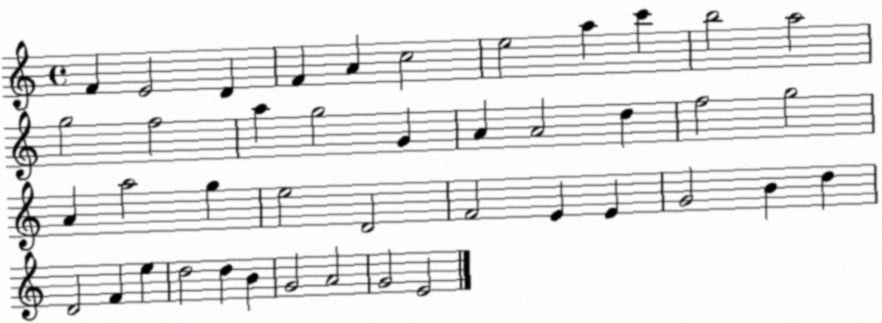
X:1
T:
M:C
L:1/8
K:C
F2 E4 D2 | F2 A2 c4 | e4 a2 c'2 | b4 a4 |
g4 f4 | a2 g4 G2 | A2 A4 d2 | f4 g4 |
A2 a4 g2 | e4 D4 | F4 E2 E2 | G4 B2 d2 |
D4 F2 e2 | d4 d2 B2 | G4 A4 | G4 E4 |]